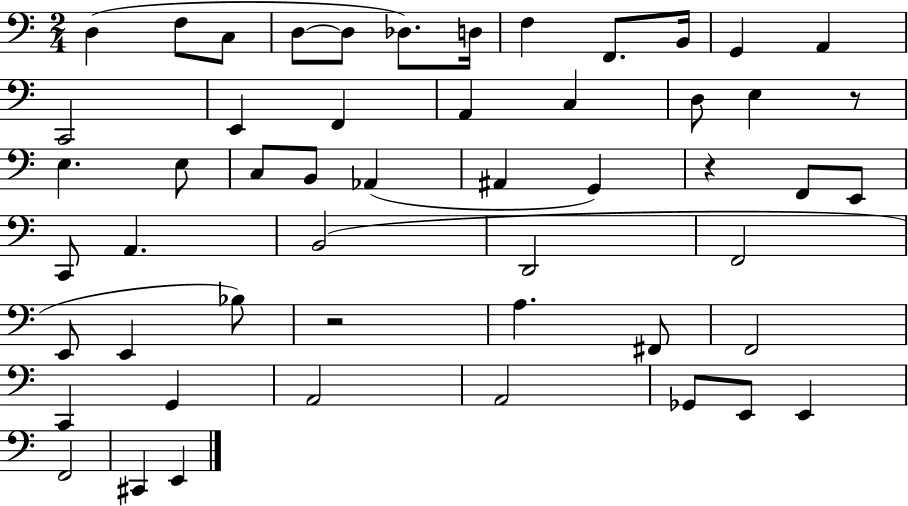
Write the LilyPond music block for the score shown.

{
  \clef bass
  \numericTimeSignature
  \time 2/4
  \key c \major
  d4( f8 c8 | d8~ d8 des8.) d16 | f4 f,8. b,16 | g,4 a,4 | \break c,2 | e,4 f,4 | a,4 c4 | d8 e4 r8 | \break e4. e8 | c8 b,8 aes,4( | ais,4 g,4) | r4 f,8 e,8 | \break c,8 a,4. | b,2( | d,2 | f,2 | \break e,8 e,4 bes8) | r2 | a4. fis,8 | f,2 | \break c,4 g,4 | a,2 | a,2 | ges,8 e,8 e,4 | \break f,2 | cis,4 e,4 | \bar "|."
}